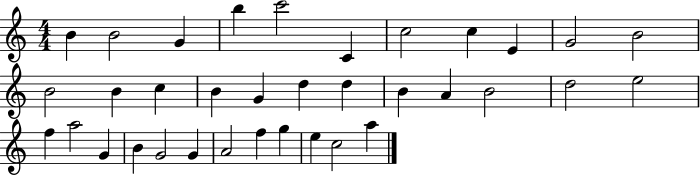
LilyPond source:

{
  \clef treble
  \numericTimeSignature
  \time 4/4
  \key c \major
  b'4 b'2 g'4 | b''4 c'''2 c'4 | c''2 c''4 e'4 | g'2 b'2 | \break b'2 b'4 c''4 | b'4 g'4 d''4 d''4 | b'4 a'4 b'2 | d''2 e''2 | \break f''4 a''2 g'4 | b'4 g'2 g'4 | a'2 f''4 g''4 | e''4 c''2 a''4 | \break \bar "|."
}